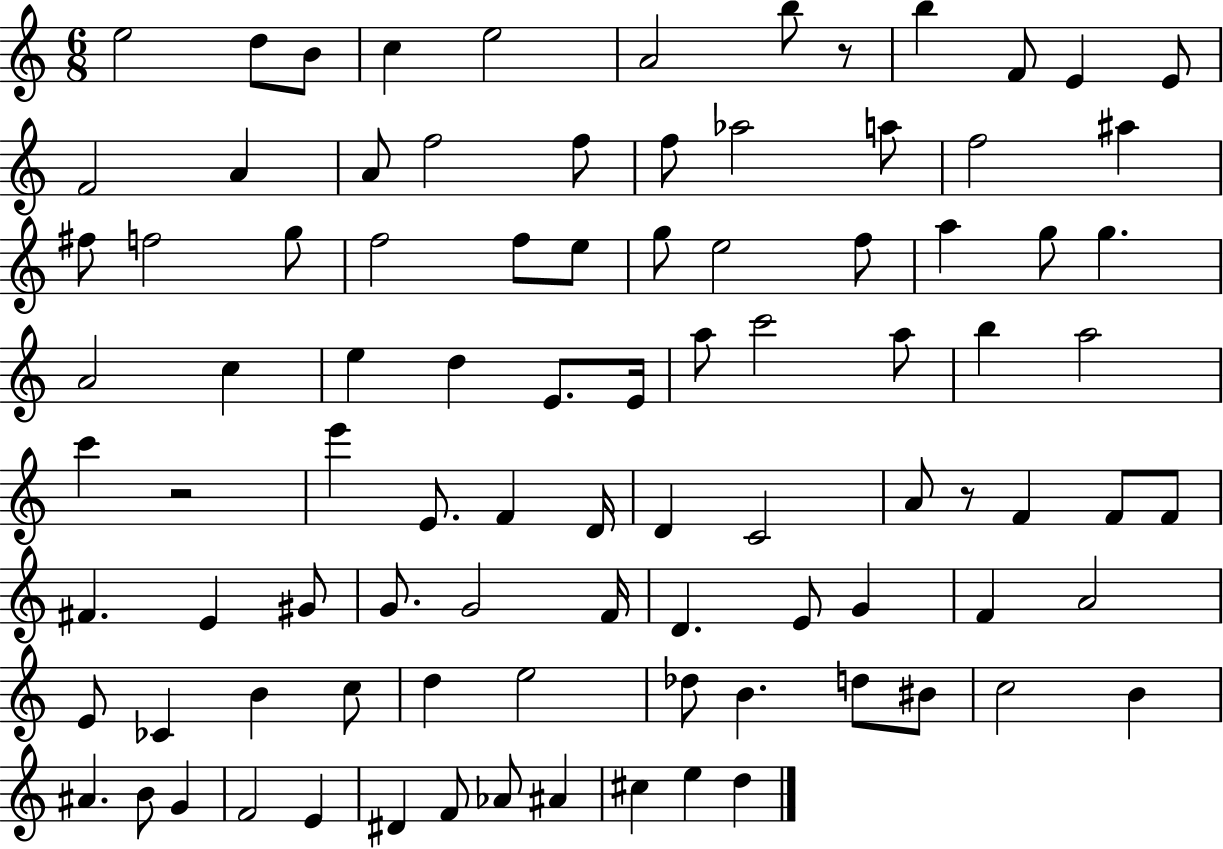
E5/h D5/e B4/e C5/q E5/h A4/h B5/e R/e B5/q F4/e E4/q E4/e F4/h A4/q A4/e F5/h F5/e F5/e Ab5/h A5/e F5/h A#5/q F#5/e F5/h G5/e F5/h F5/e E5/e G5/e E5/h F5/e A5/q G5/e G5/q. A4/h C5/q E5/q D5/q E4/e. E4/s A5/e C6/h A5/e B5/q A5/h C6/q R/h E6/q E4/e. F4/q D4/s D4/q C4/h A4/e R/e F4/q F4/e F4/e F#4/q. E4/q G#4/e G4/e. G4/h F4/s D4/q. E4/e G4/q F4/q A4/h E4/e Cb4/q B4/q C5/e D5/q E5/h Db5/e B4/q. D5/e B#4/e C5/h B4/q A#4/q. B4/e G4/q F4/h E4/q D#4/q F4/e Ab4/e A#4/q C#5/q E5/q D5/q